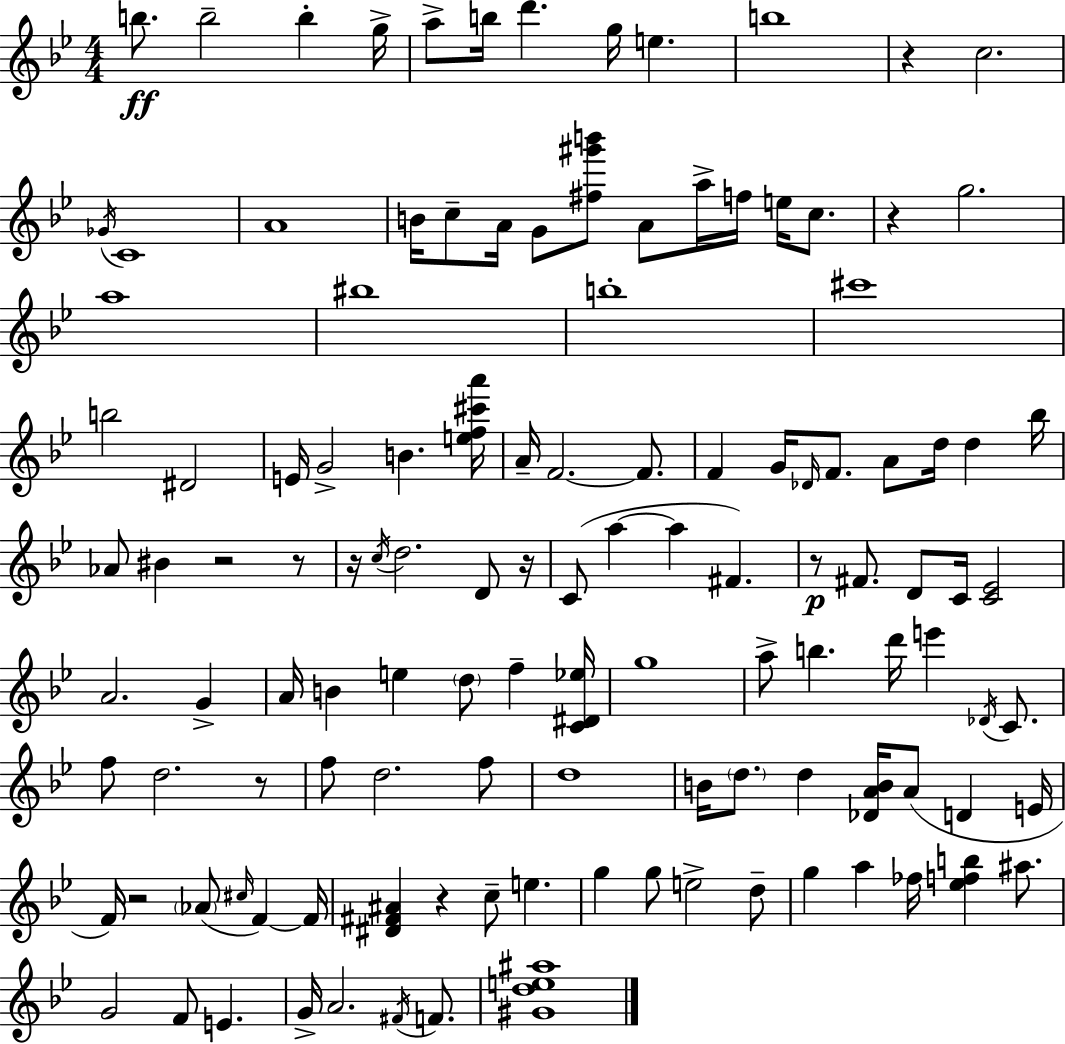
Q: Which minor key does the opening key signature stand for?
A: G minor